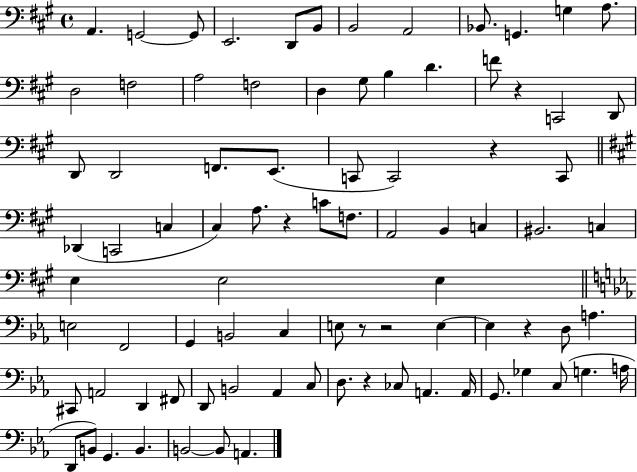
A2/q. G2/h G2/e E2/h. D2/e B2/e B2/h A2/h Bb2/e. G2/q. G3/q A3/e. D3/h F3/h A3/h F3/h D3/q G#3/e B3/q D4/q. F4/e R/q C2/h D2/e D2/e D2/h F2/e. E2/e. C2/e C2/h R/q C2/e Db2/q C2/h C3/q C#3/q A3/e. R/q C4/e F3/e. A2/h B2/q C3/q B#2/h. C3/q E3/q E3/h E3/q E3/h F2/h G2/q B2/h C3/q E3/e R/e R/h E3/q E3/q R/q D3/e A3/q. C#2/e A2/h D2/q F#2/e D2/e B2/h Ab2/q C3/e D3/e. R/q Cb3/e A2/q. A2/s G2/e. Gb3/q C3/e G3/q. A3/s D2/e B2/e G2/q. B2/q. B2/h B2/e A2/q.